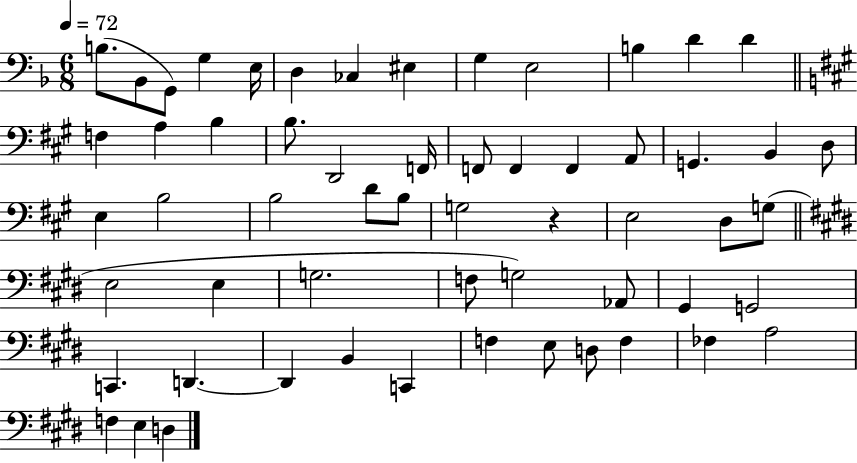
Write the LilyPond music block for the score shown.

{
  \clef bass
  \numericTimeSignature
  \time 6/8
  \key f \major
  \tempo 4 = 72
  b8.( bes,8 g,8) g4 e16 | d4 ces4 eis4 | g4 e2 | b4 d'4 d'4 | \break \bar "||" \break \key a \major f4 a4 b4 | b8. d,2 f,16 | f,8 f,4 f,4 a,8 | g,4. b,4 d8 | \break e4 b2 | b2 d'8 b8 | g2 r4 | e2 d8 g8( | \break \bar "||" \break \key e \major e2 e4 | g2. | f8 g2) aes,8 | gis,4 g,2 | \break c,4. d,4.~ | d,4 b,4 c,4 | f4 e8 d8 f4 | fes4 a2 | \break f4 e4 d4 | \bar "|."
}